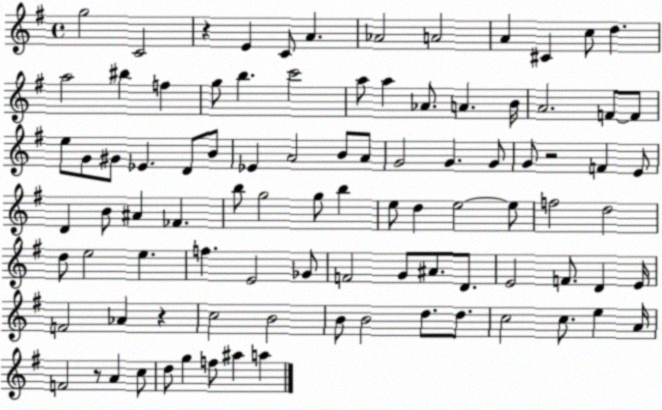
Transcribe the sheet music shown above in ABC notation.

X:1
T:
M:C
L:1/8
K:G
g4 C4 | z2 E2 C A3 | _A4 =A4 | A2 ^C2 =c d3 |
a4 ^b2 =f2 | g b3 c'4 | a a2 _A3/2 =A3 B/2 | A6 =F- =F |
e G ^G _E3 D B | _E2 A4 B A | G4 G3 G | G z4 =F2 E |
D2 B ^A2 _F3 | b g4 g b2 | e d2 e4- e | =f4 d4 |
d e4 e3 | =f3 E4 _G | =F4 G ^A3/2 D3/2 | E4 =F3/2 D2 E/2 |
=F4 _A2 z2 | c4 B4 | B B4 d3/2 d3/2 | c4 c3/2 e2 A/2 |
=F4 z A2 c | d g2 =f ^a2 =a2 |]